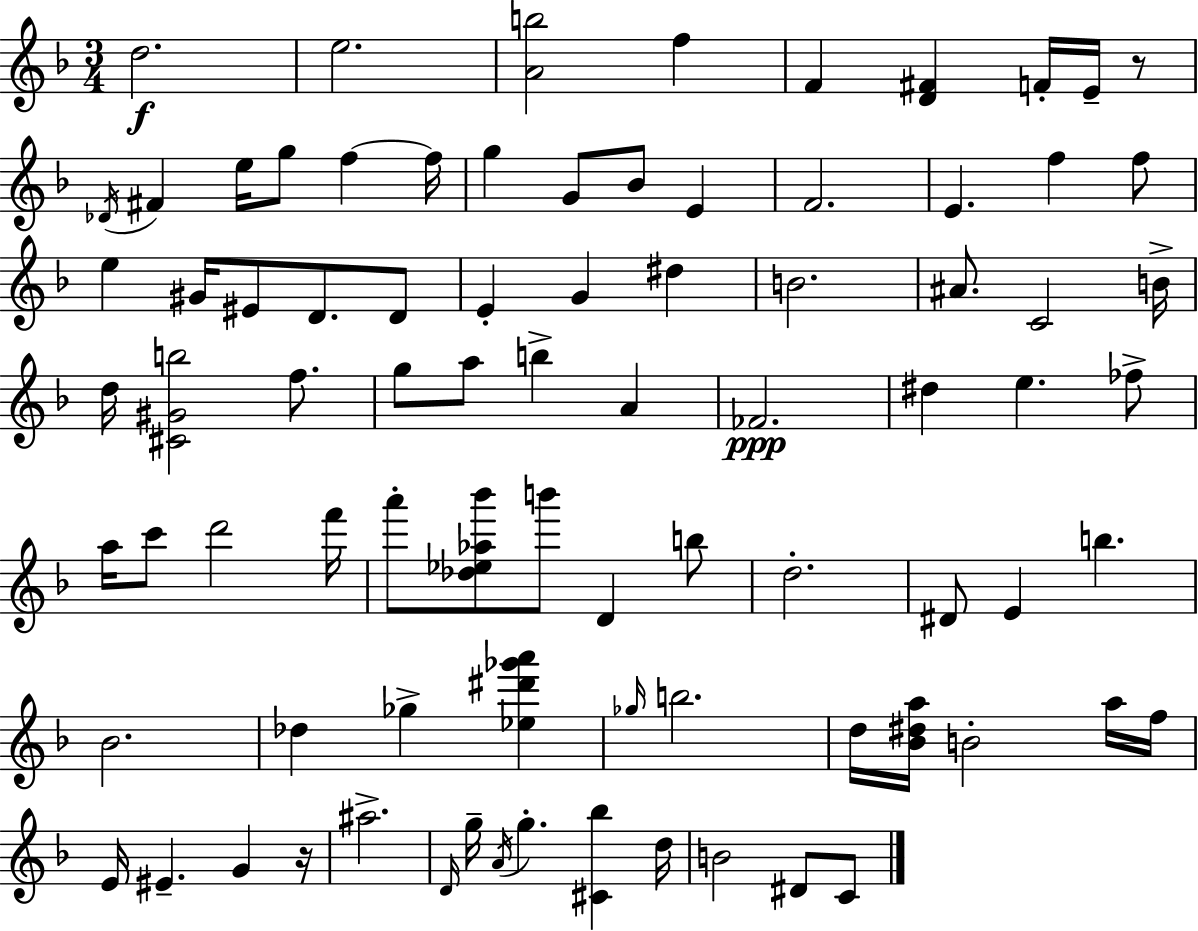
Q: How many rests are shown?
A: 2